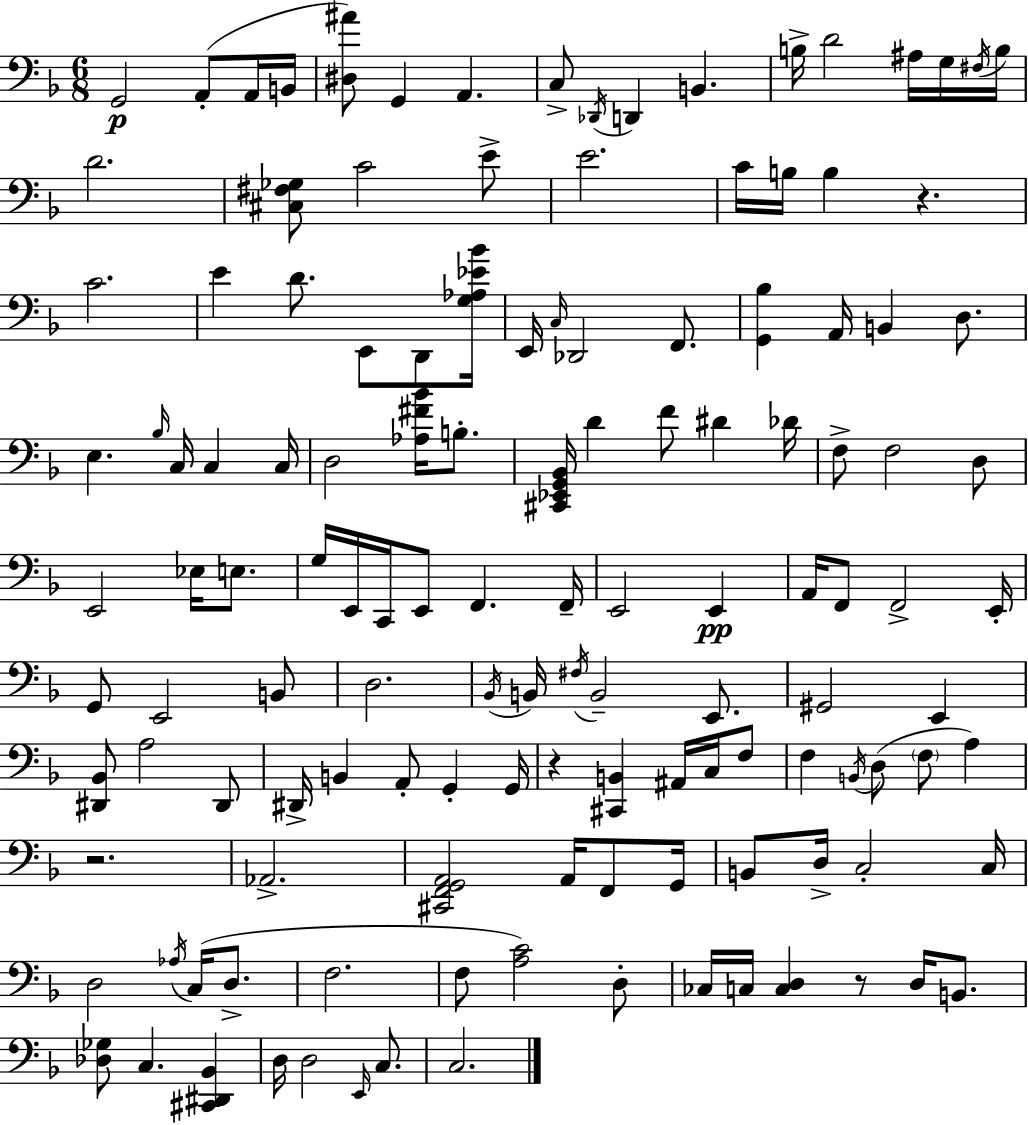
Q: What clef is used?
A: bass